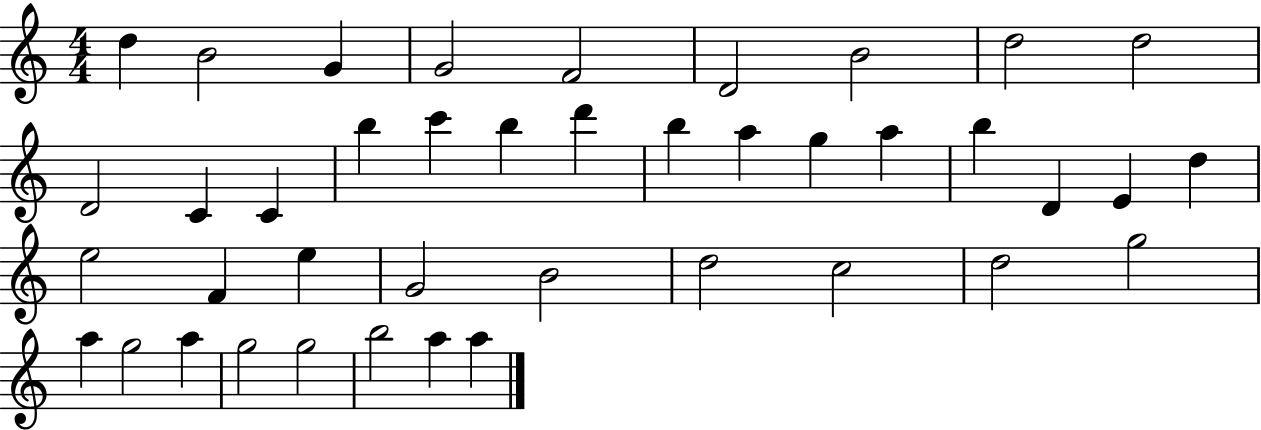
D5/q B4/h G4/q G4/h F4/h D4/h B4/h D5/h D5/h D4/h C4/q C4/q B5/q C6/q B5/q D6/q B5/q A5/q G5/q A5/q B5/q D4/q E4/q D5/q E5/h F4/q E5/q G4/h B4/h D5/h C5/h D5/h G5/h A5/q G5/h A5/q G5/h G5/h B5/h A5/q A5/q